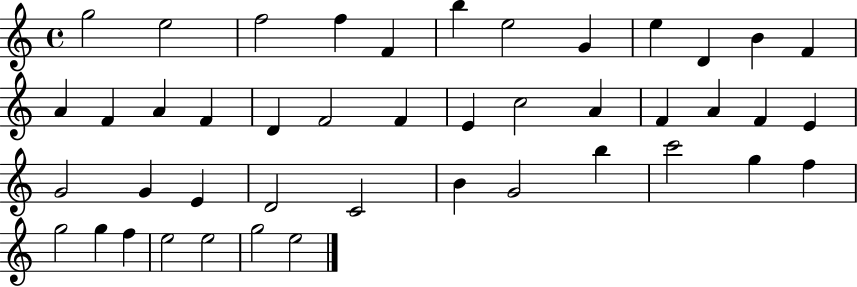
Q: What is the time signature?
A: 4/4